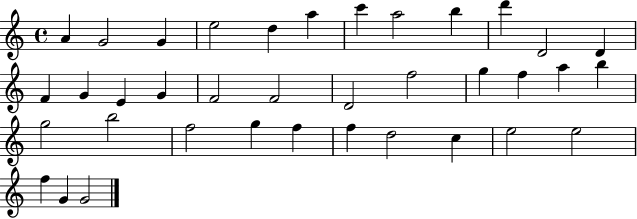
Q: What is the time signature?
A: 4/4